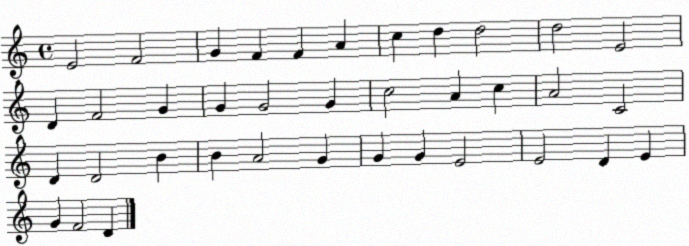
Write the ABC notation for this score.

X:1
T:
M:C
L:1/8
K:C
E4 F4 | G2 F2 F2 A2 | c2 d2 d4 | d4 E4 |
D2 F4 G2 | G2 G4 G2 | c4 A2 c2 | A4 C4 |
D2 D4 B2 | B2 A4 G2 | G2 G2 E4 | E4 D2 E2 |
G2 F4 D2 |]